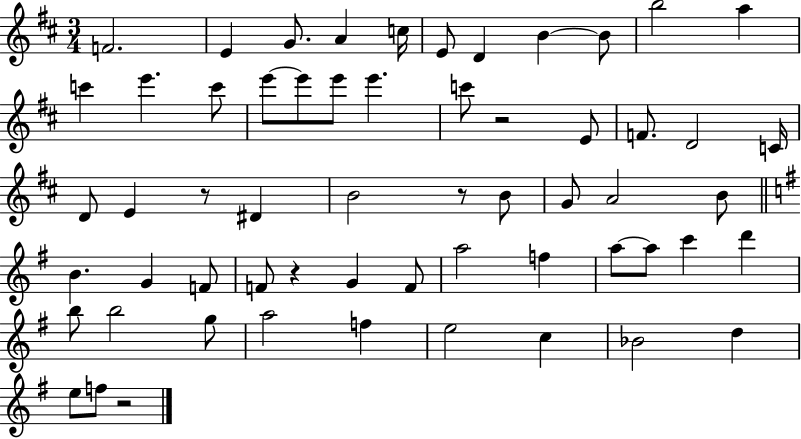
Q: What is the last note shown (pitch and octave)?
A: F5